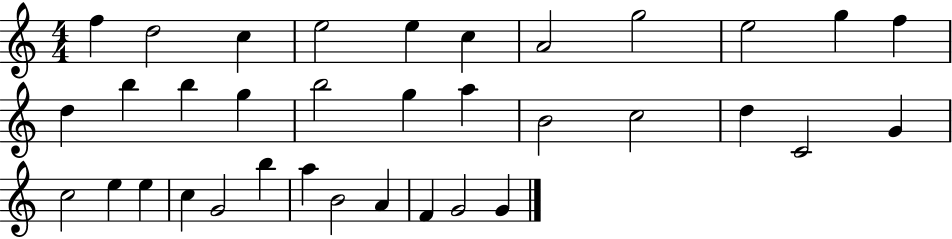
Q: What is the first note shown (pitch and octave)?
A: F5